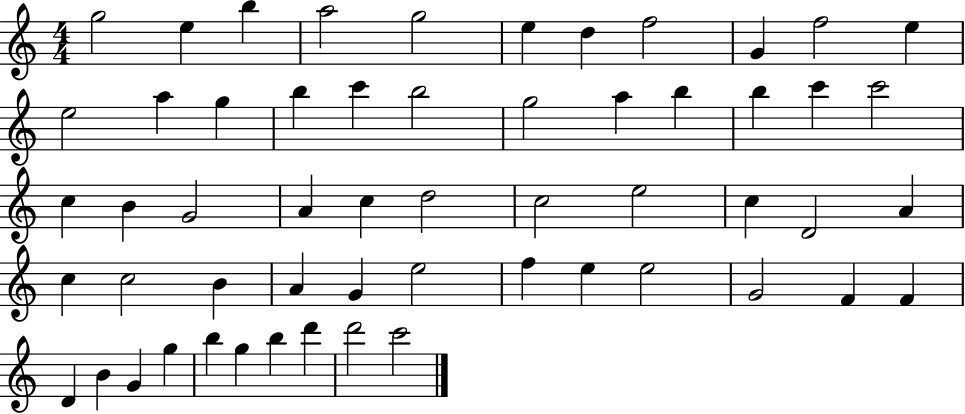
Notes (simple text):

G5/h E5/q B5/q A5/h G5/h E5/q D5/q F5/h G4/q F5/h E5/q E5/h A5/q G5/q B5/q C6/q B5/h G5/h A5/q B5/q B5/q C6/q C6/h C5/q B4/q G4/h A4/q C5/q D5/h C5/h E5/h C5/q D4/h A4/q C5/q C5/h B4/q A4/q G4/q E5/h F5/q E5/q E5/h G4/h F4/q F4/q D4/q B4/q G4/q G5/q B5/q G5/q B5/q D6/q D6/h C6/h